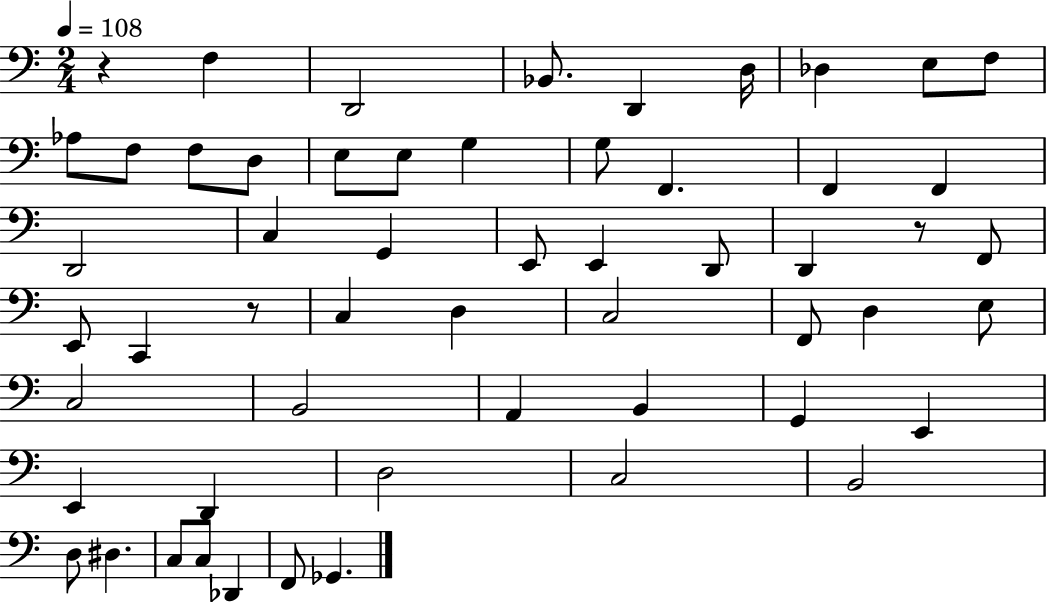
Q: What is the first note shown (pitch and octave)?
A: F3